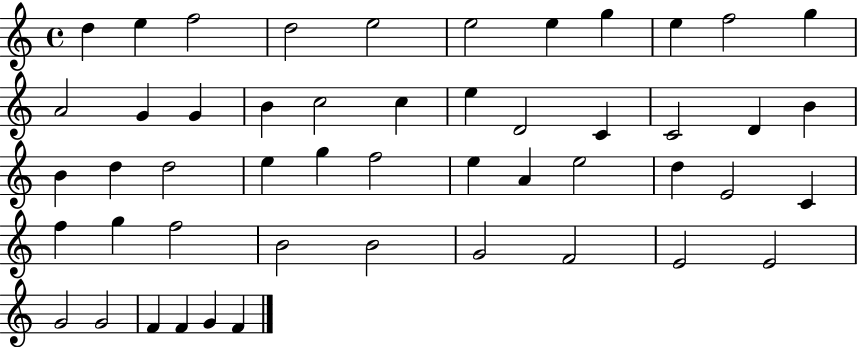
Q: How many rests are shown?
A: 0